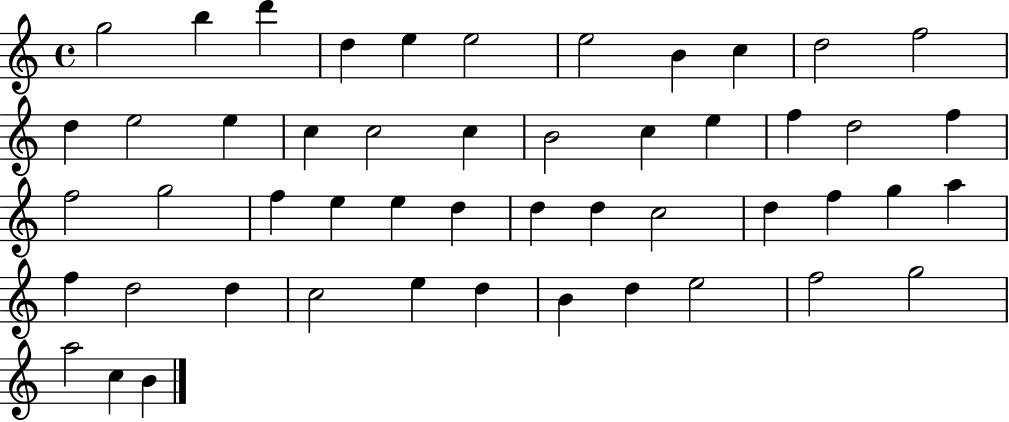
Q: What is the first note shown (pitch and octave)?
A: G5